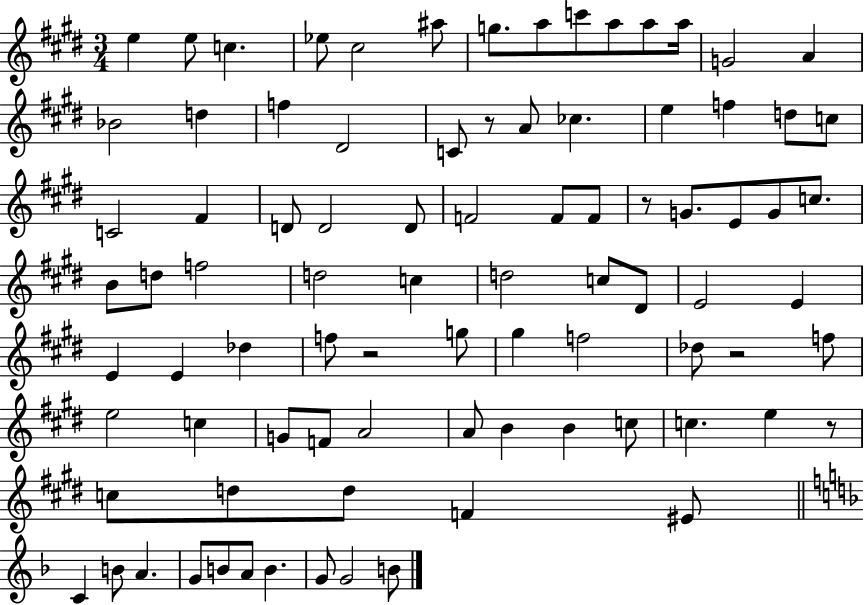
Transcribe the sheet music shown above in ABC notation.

X:1
T:
M:3/4
L:1/8
K:E
e2 e =c3 | _e c4 ^a | =g3/2 a =c' a a a/2 | =G4 A2 |
_B4 =d2 | =f2 D4 | =C z A _c3 | e2 =f2 =d =c |
=C4 F2 | =D =D4 =D | =F4 =F =F | z =G3/2 E =G =c3/2 |
B =d =f4 | =d4 =c2 | =d4 =c ^D | E4 E2 |
E2 E2 _d2 | =f z4 =g | g2 =f4 | _d z4 =f |
e4 =c2 | =G =F A4 | A B2 B2 =c | =c3 e2 z |
=c =d =d =F2 ^E ||
K:F
C2 =B A3 | G =B A =B3 | G G4 =B |]